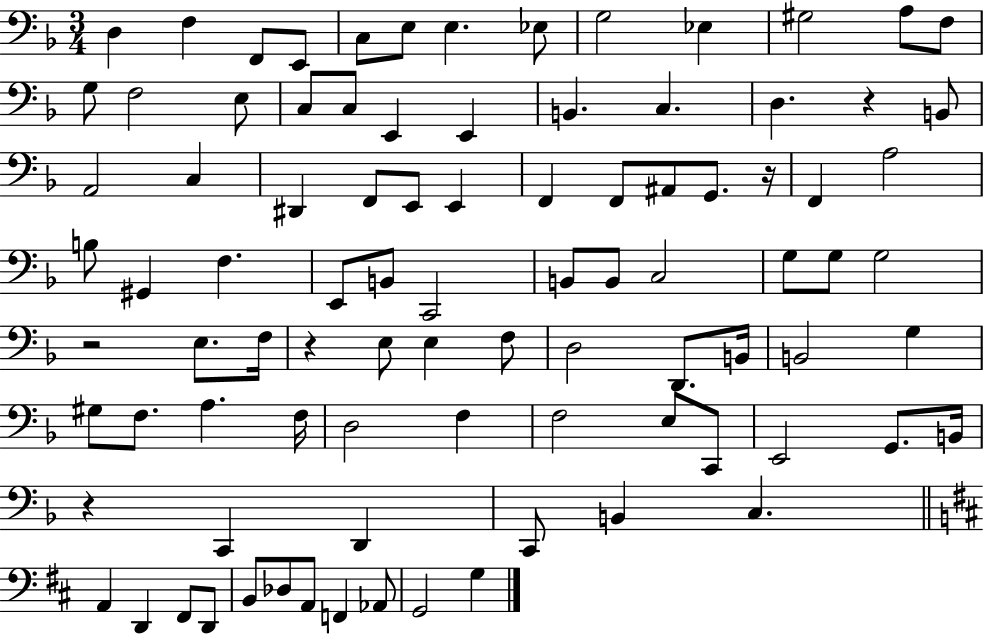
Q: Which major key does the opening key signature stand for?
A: F major